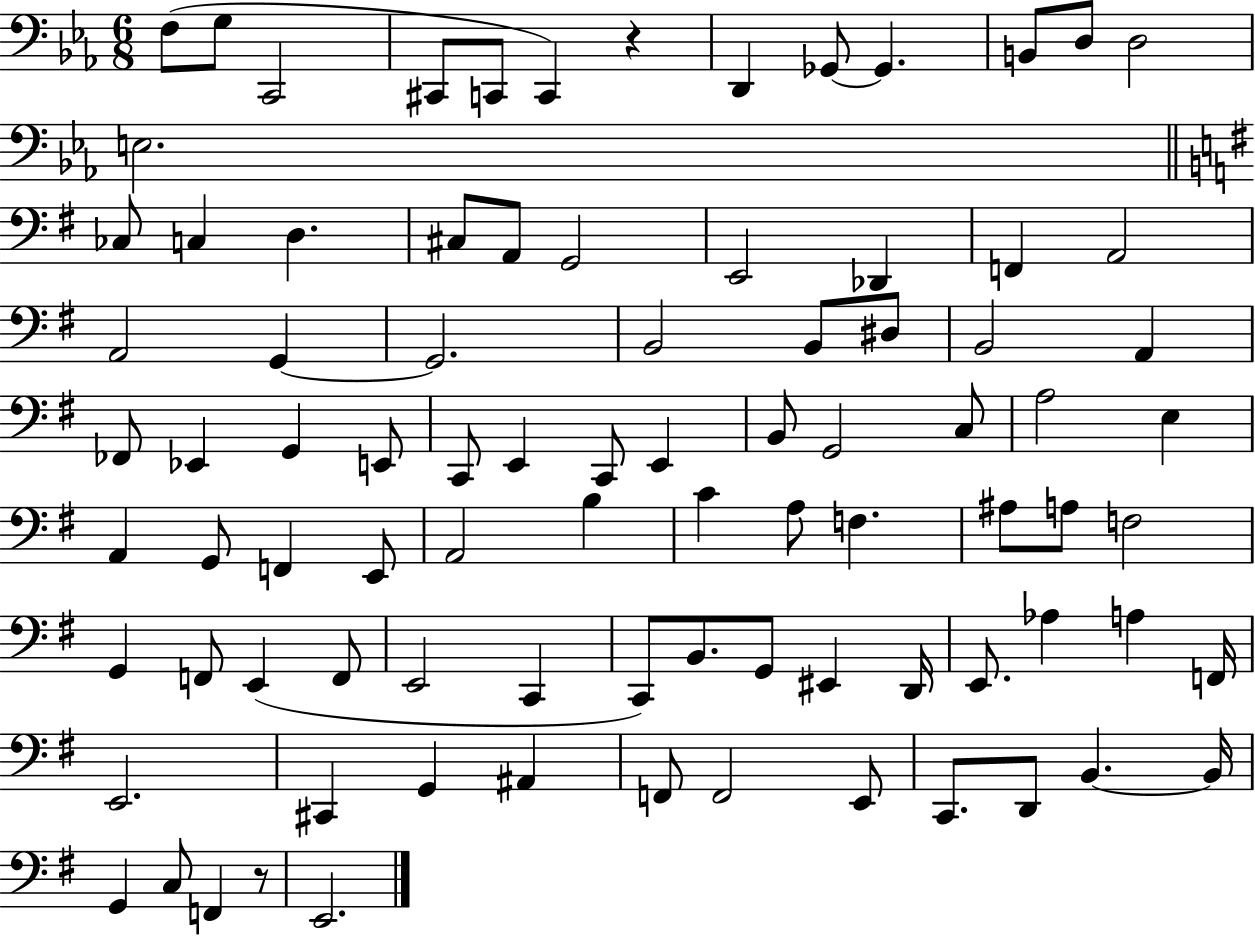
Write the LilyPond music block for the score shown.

{
  \clef bass
  \numericTimeSignature
  \time 6/8
  \key ees \major
  f8( g8 c,2 | cis,8 c,8 c,4) r4 | d,4 ges,8~ ges,4. | b,8 d8 d2 | \break e2. | \bar "||" \break \key g \major ces8 c4 d4. | cis8 a,8 g,2 | e,2 des,4 | f,4 a,2 | \break a,2 g,4~ | g,2. | b,2 b,8 dis8 | b,2 a,4 | \break fes,8 ees,4 g,4 e,8 | c,8 e,4 c,8 e,4 | b,8 g,2 c8 | a2 e4 | \break a,4 g,8 f,4 e,8 | a,2 b4 | c'4 a8 f4. | ais8 a8 f2 | \break g,4 f,8 e,4( f,8 | e,2 c,4 | c,8) b,8. g,8 eis,4 d,16 | e,8. aes4 a4 f,16 | \break e,2. | cis,4 g,4 ais,4 | f,8 f,2 e,8 | c,8. d,8 b,4.~ b,16 | \break g,4 c8 f,4 r8 | e,2. | \bar "|."
}